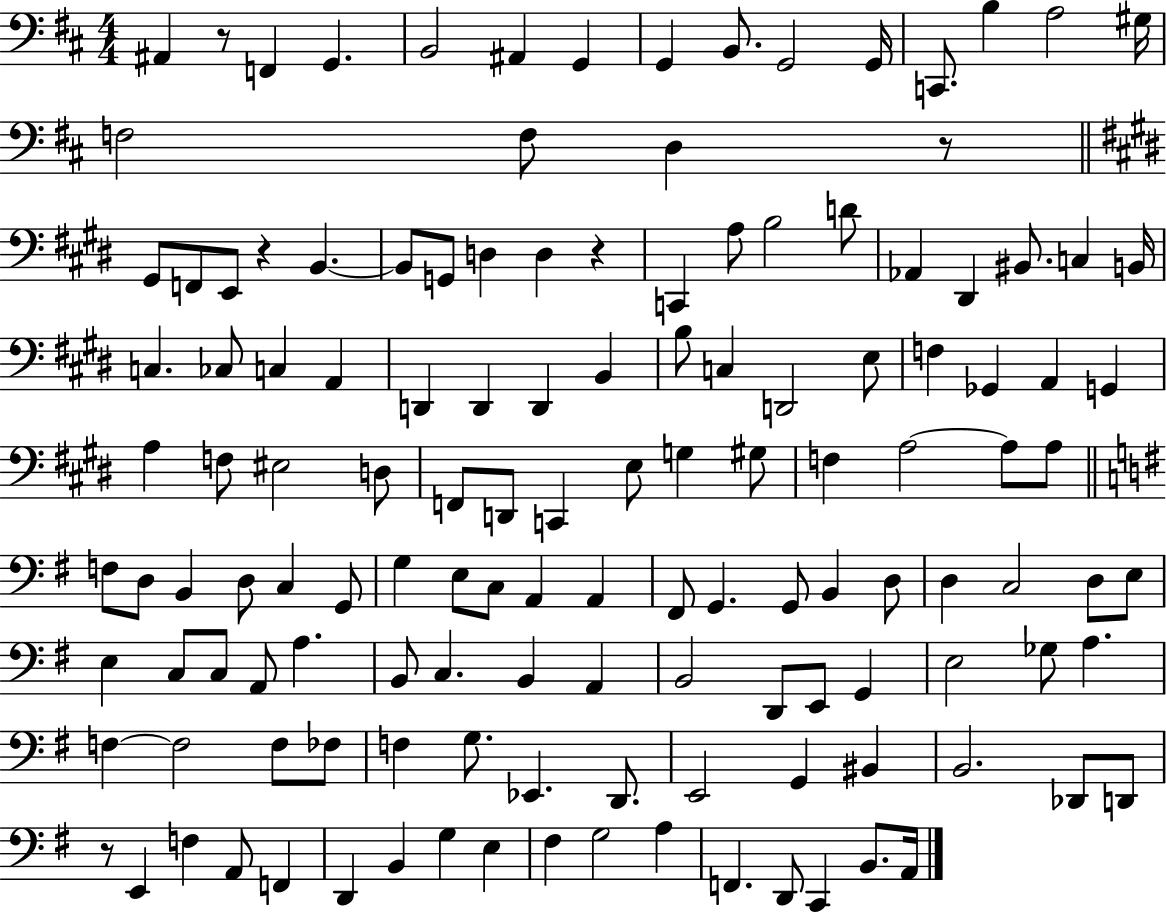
{
  \clef bass
  \numericTimeSignature
  \time 4/4
  \key d \major
  ais,4 r8 f,4 g,4. | b,2 ais,4 g,4 | g,4 b,8. g,2 g,16 | c,8. b4 a2 gis16 | \break f2 f8 d4 r8 | \bar "||" \break \key e \major gis,8 f,8 e,8 r4 b,4.~ | b,8 g,8 d4 d4 r4 | c,4 a8 b2 d'8 | aes,4 dis,4 bis,8. c4 b,16 | \break c4. ces8 c4 a,4 | d,4 d,4 d,4 b,4 | b8 c4 d,2 e8 | f4 ges,4 a,4 g,4 | \break a4 f8 eis2 d8 | f,8 d,8 c,4 e8 g4 gis8 | f4 a2~ a8 a8 | \bar "||" \break \key g \major f8 d8 b,4 d8 c4 g,8 | g4 e8 c8 a,4 a,4 | fis,8 g,4. g,8 b,4 d8 | d4 c2 d8 e8 | \break e4 c8 c8 a,8 a4. | b,8 c4. b,4 a,4 | b,2 d,8 e,8 g,4 | e2 ges8 a4. | \break f4~ f2 f8 fes8 | f4 g8. ees,4. d,8. | e,2 g,4 bis,4 | b,2. des,8 d,8 | \break r8 e,4 f4 a,8 f,4 | d,4 b,4 g4 e4 | fis4 g2 a4 | f,4. d,8 c,4 b,8. a,16 | \break \bar "|."
}